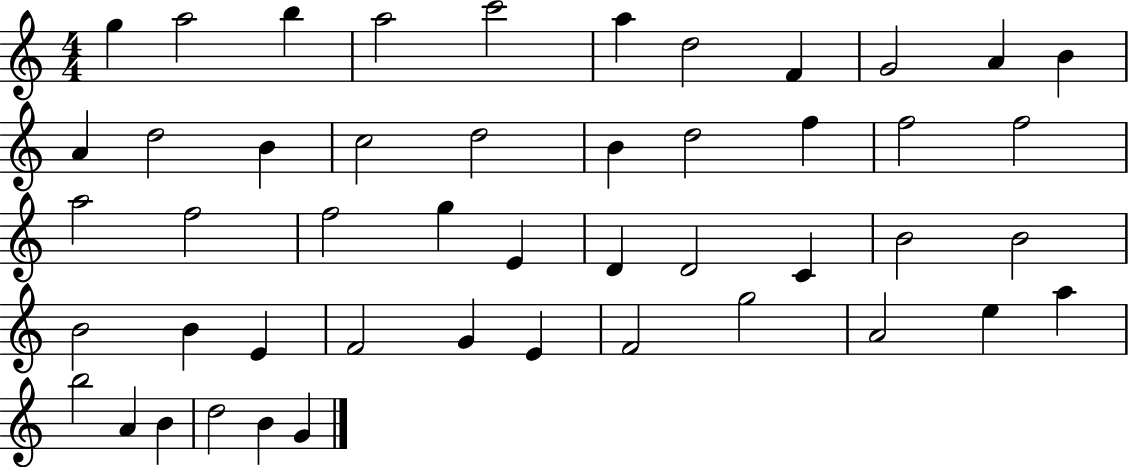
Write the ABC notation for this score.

X:1
T:
M:4/4
L:1/8
K:C
g2 a4 b2 | a4 c'4 | a2 d4 F2 | G4 A2 B2 |
A2 d4 B2 | c4 d4 | B2 d4 f2 | f4 f4 |
a4 f4 | f4 g2 E2 | D2 D4 C2 | B4 B4 |
B4 B2 E2 | F4 G2 E2 | F4 g4 | A4 e2 a2 |
b4 A2 B2 | d4 B2 G2 |]